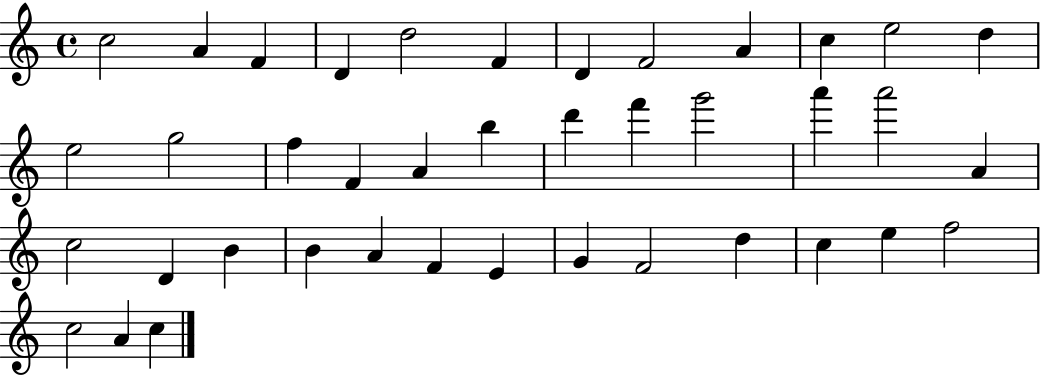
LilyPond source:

{
  \clef treble
  \time 4/4
  \defaultTimeSignature
  \key c \major
  c''2 a'4 f'4 | d'4 d''2 f'4 | d'4 f'2 a'4 | c''4 e''2 d''4 | \break e''2 g''2 | f''4 f'4 a'4 b''4 | d'''4 f'''4 g'''2 | a'''4 a'''2 a'4 | \break c''2 d'4 b'4 | b'4 a'4 f'4 e'4 | g'4 f'2 d''4 | c''4 e''4 f''2 | \break c''2 a'4 c''4 | \bar "|."
}